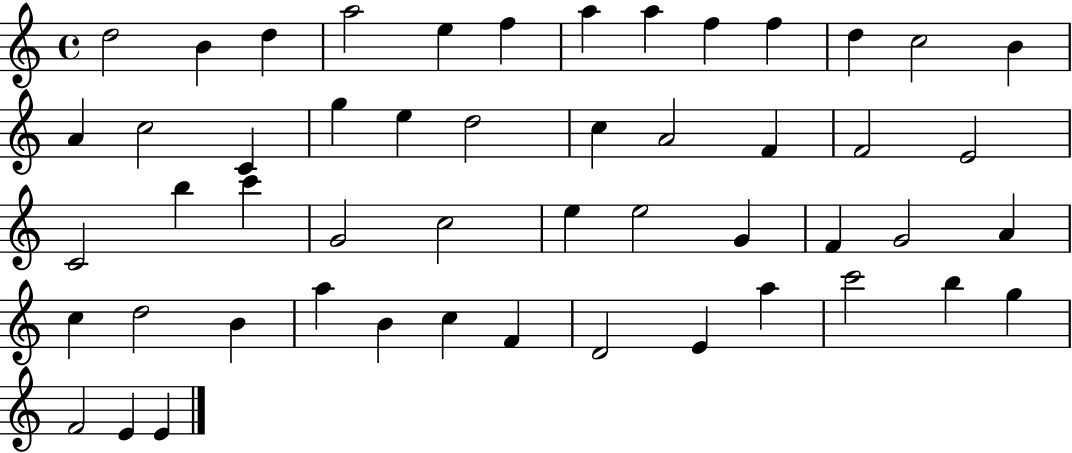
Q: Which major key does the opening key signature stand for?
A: C major